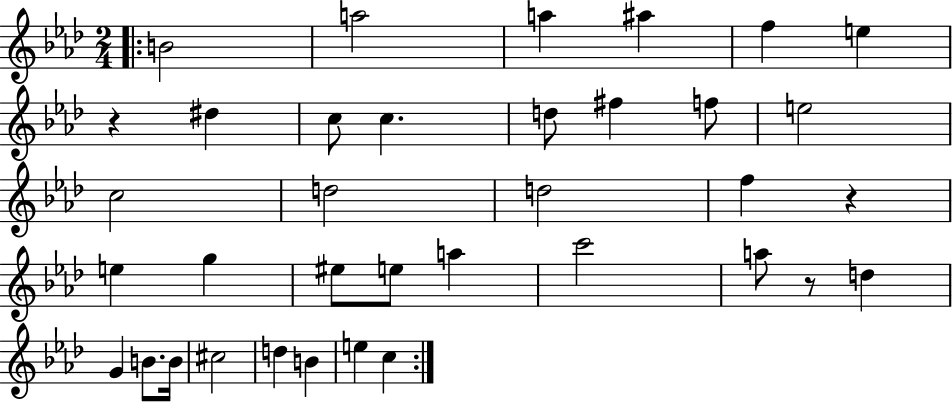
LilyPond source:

{
  \clef treble
  \numericTimeSignature
  \time 2/4
  \key aes \major
  \repeat volta 2 { \bar ".|:" b'2 | a''2 | a''4 ais''4 | f''4 e''4 | \break r4 dis''4 | c''8 c''4. | d''8 fis''4 f''8 | e''2 | \break c''2 | d''2 | d''2 | f''4 r4 | \break e''4 g''4 | eis''8 e''8 a''4 | c'''2 | a''8 r8 d''4 | \break g'4 b'8. b'16 | cis''2 | d''4 b'4 | e''4 c''4 | \break }
}